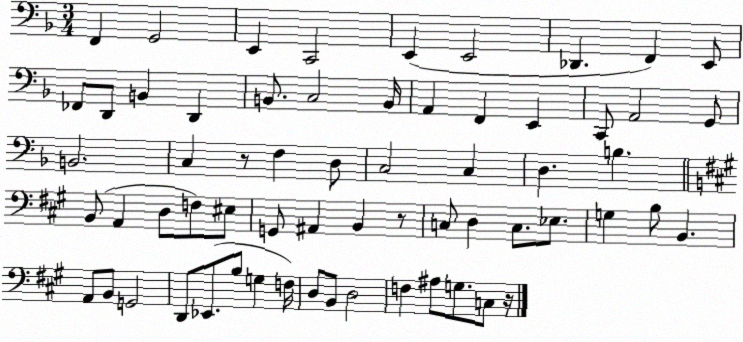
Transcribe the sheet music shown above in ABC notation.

X:1
T:
M:3/4
L:1/8
K:F clef=bass
F,,2 G,,4 | E,,2 C,,4 | (E,,2 E,,4 | _D,,3 F,,2) E,, |
_F,, D,, =B,,2 D,,2 | =B,,3/2 C,4 =B,,/2 | A,,2 F,,2 E,,2 | C,, A,,4 G,, |
=B,,6 | C,2 z F,2 D, | C,4 C,2 | D,3 =B,3 ||
K:A clef=bass
(B,, A,,2 D, =F,) ^E, | =G,, ^A,,2 B,,2 z | =C, D,2 =C,3/2 _E,3/2 | =G,2 B, B,,3 |
A,, B,, =G,,4 | D,, (_E,,3/2 B, =G,2 =F,/2) | D, B,, D,4 | =F,2 ^A, =G,3/2 =C, z/2 |]